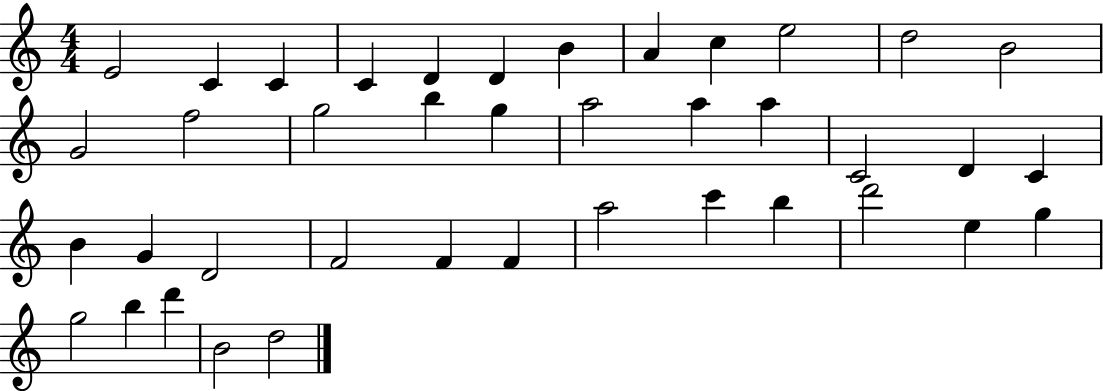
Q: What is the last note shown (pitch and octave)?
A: D5